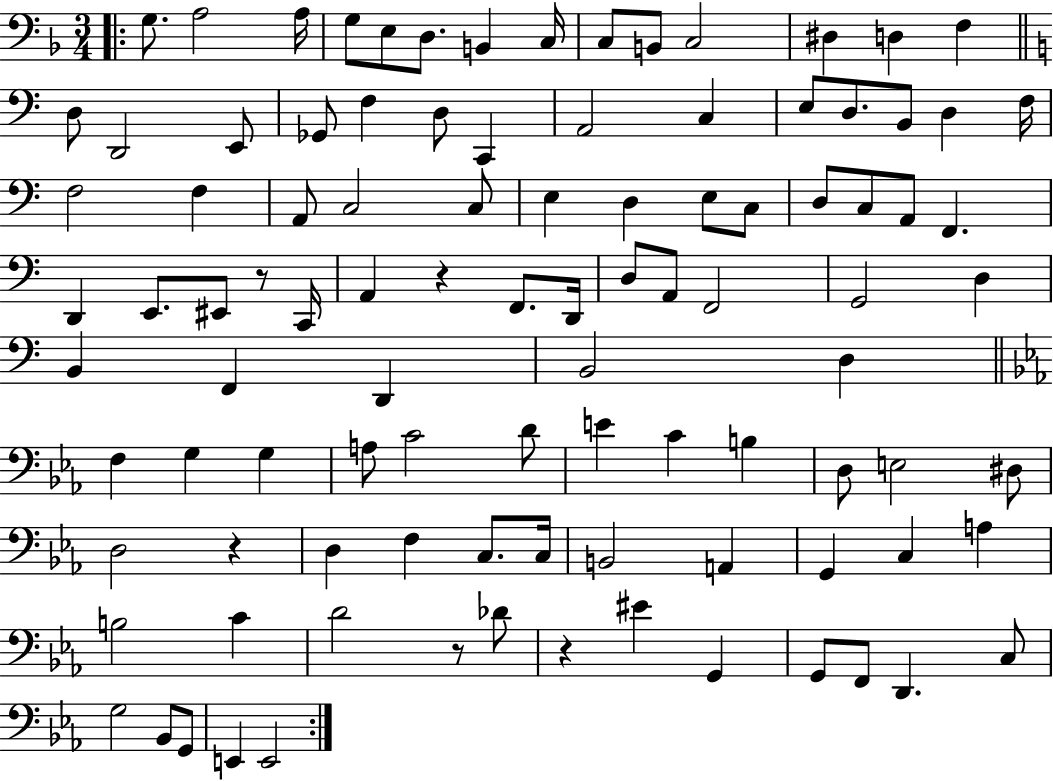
G3/e. A3/h A3/s G3/e E3/e D3/e. B2/q C3/s C3/e B2/e C3/h D#3/q D3/q F3/q D3/e D2/h E2/e Gb2/e F3/q D3/e C2/q A2/h C3/q E3/e D3/e. B2/e D3/q F3/s F3/h F3/q A2/e C3/h C3/e E3/q D3/q E3/e C3/e D3/e C3/e A2/e F2/q. D2/q E2/e. E#2/e R/e C2/s A2/q R/q F2/e. D2/s D3/e A2/e F2/h G2/h D3/q B2/q F2/q D2/q B2/h D3/q F3/q G3/q G3/q A3/e C4/h D4/e E4/q C4/q B3/q D3/e E3/h D#3/e D3/h R/q D3/q F3/q C3/e. C3/s B2/h A2/q G2/q C3/q A3/q B3/h C4/q D4/h R/e Db4/e R/q E#4/q G2/q G2/e F2/e D2/q. C3/e G3/h Bb2/e G2/e E2/q E2/h